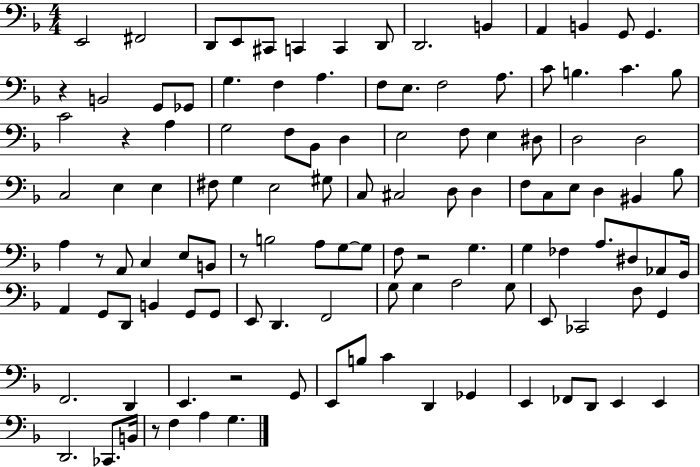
E2/h F#2/h D2/e E2/e C#2/e C2/q C2/q D2/e D2/h. B2/q A2/q B2/q G2/e G2/q. R/q B2/h G2/e Gb2/e G3/q. F3/q A3/q. F3/e E3/e. F3/h A3/e. C4/e B3/q. C4/q. B3/e C4/h R/q A3/q G3/h F3/e Bb2/e D3/q E3/h F3/e E3/q D#3/e D3/h D3/h C3/h E3/q E3/q F#3/e G3/q E3/h G#3/e C3/e C#3/h D3/e D3/q F3/e C3/e E3/e D3/q B#2/q Bb3/e A3/q R/e A2/e C3/q E3/e B2/e R/e B3/h A3/e G3/e G3/e F3/e R/h G3/q. G3/q Fb3/q A3/e. D#3/e Ab2/e G2/s A2/q G2/e D2/e B2/q G2/e G2/e E2/e D2/q. F2/h G3/e G3/q A3/h G3/e E2/e Cb2/h F3/e G2/q F2/h. D2/q E2/q. R/h G2/e E2/e B3/e C4/q D2/q Gb2/q E2/q Fb2/e D2/e E2/q E2/q D2/h. Cb2/e. B2/s R/e F3/q A3/q G3/q.